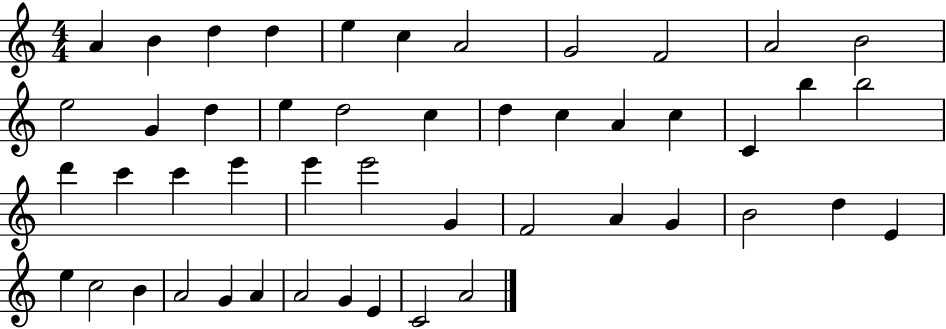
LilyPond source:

{
  \clef treble
  \numericTimeSignature
  \time 4/4
  \key c \major
  a'4 b'4 d''4 d''4 | e''4 c''4 a'2 | g'2 f'2 | a'2 b'2 | \break e''2 g'4 d''4 | e''4 d''2 c''4 | d''4 c''4 a'4 c''4 | c'4 b''4 b''2 | \break d'''4 c'''4 c'''4 e'''4 | e'''4 e'''2 g'4 | f'2 a'4 g'4 | b'2 d''4 e'4 | \break e''4 c''2 b'4 | a'2 g'4 a'4 | a'2 g'4 e'4 | c'2 a'2 | \break \bar "|."
}